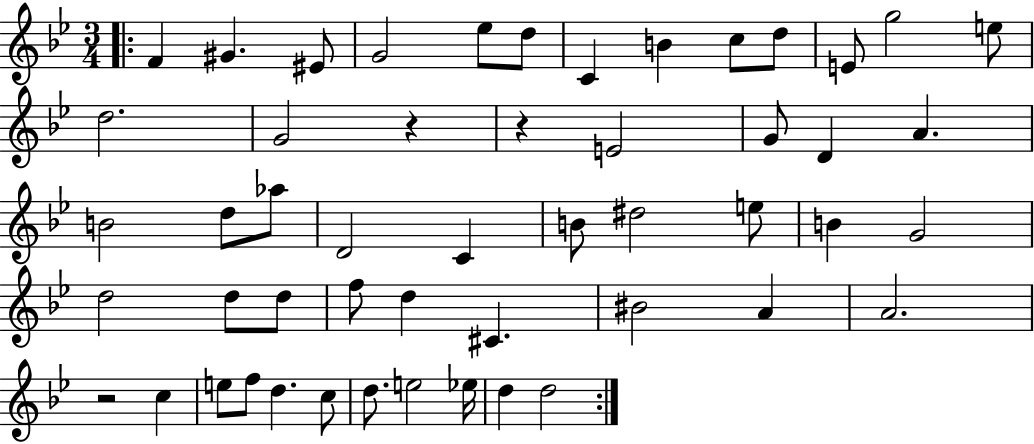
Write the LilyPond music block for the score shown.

{
  \clef treble
  \numericTimeSignature
  \time 3/4
  \key bes \major
  \repeat volta 2 { \bar ".|:" f'4 gis'4. eis'8 | g'2 ees''8 d''8 | c'4 b'4 c''8 d''8 | e'8 g''2 e''8 | \break d''2. | g'2 r4 | r4 e'2 | g'8 d'4 a'4. | \break b'2 d''8 aes''8 | d'2 c'4 | b'8 dis''2 e''8 | b'4 g'2 | \break d''2 d''8 d''8 | f''8 d''4 cis'4. | bis'2 a'4 | a'2. | \break r2 c''4 | e''8 f''8 d''4. c''8 | d''8. e''2 ees''16 | d''4 d''2 | \break }
}